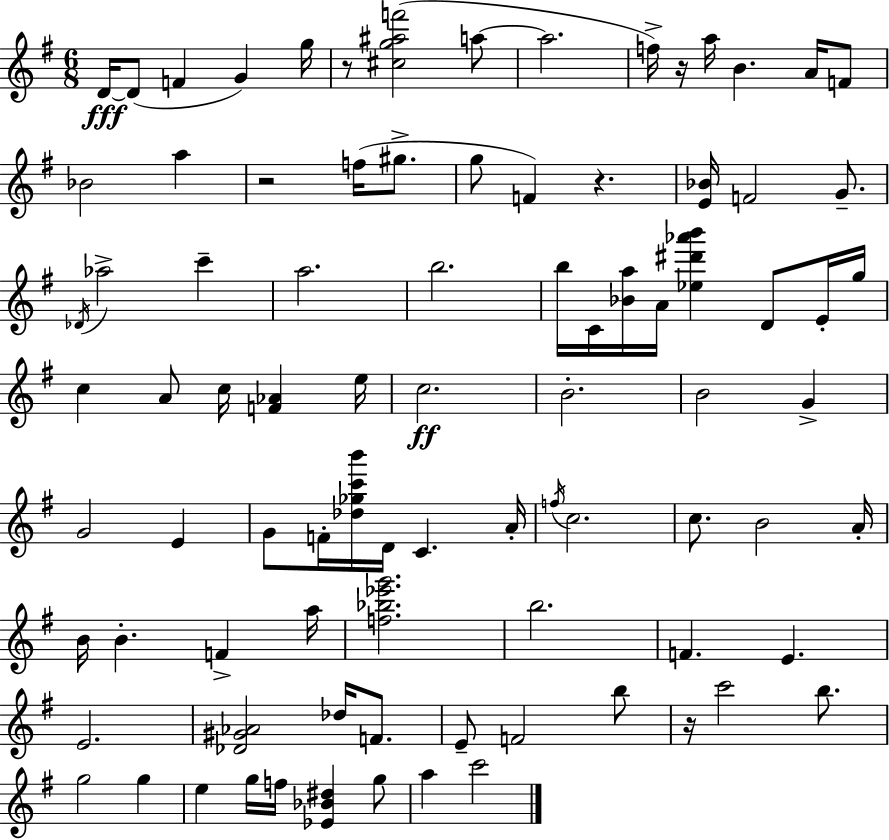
X:1
T:
M:6/8
L:1/8
K:Em
!fff!D/2- (D =F2 G2) g/2 | z ([^cg^a=f']4 =a- | a6 | !accent!=f/2) z/2 a/2 B3 A/2 =F |
_B4 a2 | z4 (=f/2 !accent!^g3/2 | g =F2) z3 | [E_B]/2 =F4 !tenuto!G3/2 |
{/_D/2} !accent!_a4 !tenuto!c'2 | a6 | b6 | b/2 C/2 [_Ba]/2 A/2 [_e^d'_a'=b']2 =D .=E/2 g/2 |
c2 A c/2 [=F_A]2 e/2 | !ff!c6 | .B6 | B4 !accent!G2 |
G4 E2 | G .=F/2 [_d_gc'b']/2 =D/2 C3 .A/2 | {/=f/2} c6 | c3/2 B4 .A/2 |
B/2 .B3 !accent!=F2 a/2 | [=f_b_e'g']6 | b6 | =F3 E3 |
E6 | [_D^G_A]4 _d/2 =F3/2 | !tenuto!E =F4 b | z/2 c'4 b3/2 |
g4 g2 | e2 g/2 =f/2 [_E_B^d]2 g | a2 c'4 |]